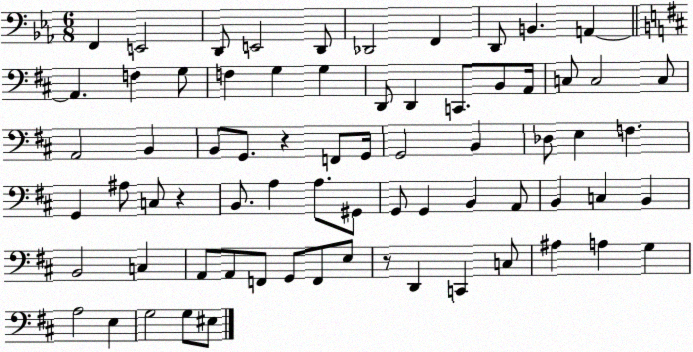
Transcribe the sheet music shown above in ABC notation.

X:1
T:
M:6/8
L:1/8
K:Eb clef=bass
F,,2 =E,,4 | D,, =E,,4 D,, | _D,,4 F,,2 | D,, =B,,3 =A,,2- ||
K:Bm clef=bass
A,,3 =F,2 G, | =F,2 G,2 G,2 | D,, D,,2 =C,,3/2 B,, A,,/2 | =C, =C,4 =C, |
A,,4 B,,2 | B,, G,,3/2 z2 =F,, G,,/2 | G,,4 B,,2 | _D, E,2 =F,3 |
G,,2 ^A, =C, z2 | B,,3/2 A,2 A,3/2 ^G,, | G,, G,,2 B,,2 A,, | B,,2 =C,2 B,,2 |
B,,4 =C,2 | A,, A,, =F,, G,, =F,, E, | z D,,2 =C,,2 =C, | ^A,2 =A,2 G,2 |
A,4 E,2 | G,4 G, ^E, |]